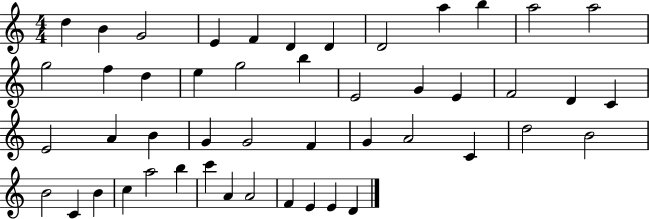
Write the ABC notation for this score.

X:1
T:
M:4/4
L:1/8
K:C
d2 B2 G4 | E2 F2 D2 D2 | D4 a2 b2 | a4 a4 |
g4 f2 d2 | e2 g4 b2 | E4 G2 E2 | F4 D2 C2 |
E4 A2 B2 | G2 G4 F2 | G2 A4 C2 | d4 B4 |
B4 C2 B2 | c2 a4 b2 | c'2 A2 A4 | F2 E2 E2 D2 |]